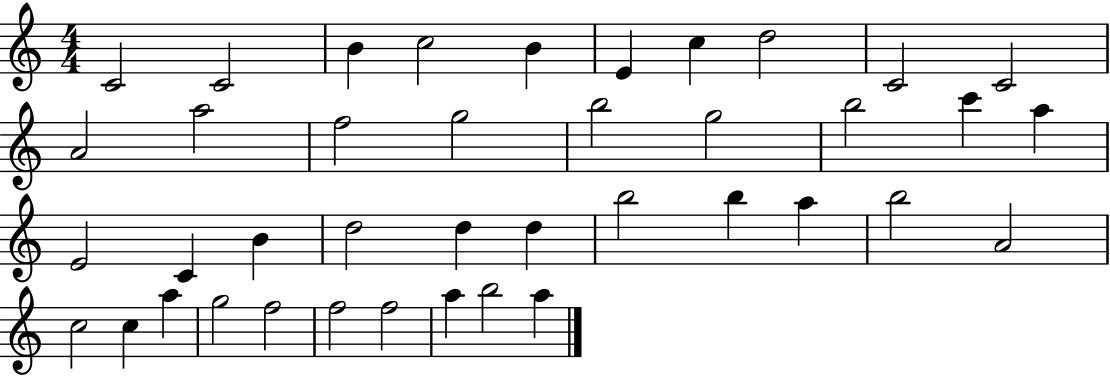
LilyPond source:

{
  \clef treble
  \numericTimeSignature
  \time 4/4
  \key c \major
  c'2 c'2 | b'4 c''2 b'4 | e'4 c''4 d''2 | c'2 c'2 | \break a'2 a''2 | f''2 g''2 | b''2 g''2 | b''2 c'''4 a''4 | \break e'2 c'4 b'4 | d''2 d''4 d''4 | b''2 b''4 a''4 | b''2 a'2 | \break c''2 c''4 a''4 | g''2 f''2 | f''2 f''2 | a''4 b''2 a''4 | \break \bar "|."
}